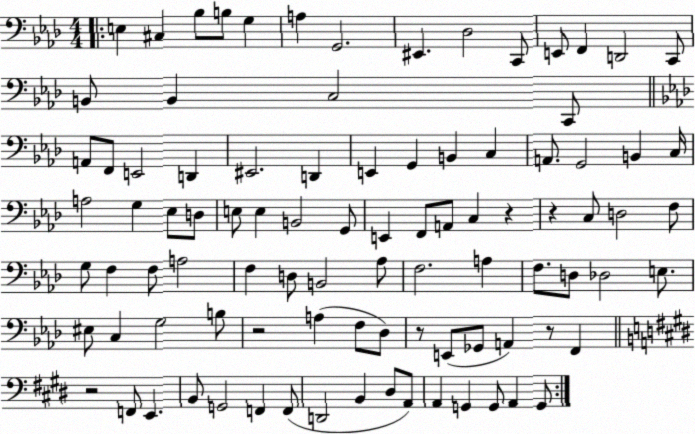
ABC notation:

X:1
T:
M:4/4
L:1/8
K:Ab clef=bass
|: =E,2 ^C,2 B, =B, G,2 | =A,2 G,,6 | ^E,,3 D,4 C,, | =E,, F,,2 =D,,4 C,, |
=B,, =B,,2 C,4 C,, ||
K:Ab clef=bass
=A,, F,, =E,,4 =D,,2 | ^E,,6 =D,,2 | =E,,2 G,,2 =B,,2 C,2 | =A,,3/2 G,,4 =B,,2 C,/2 |
=A,4 G,2 E, =D, | =E, =E,2 =B,,4 G,, | =E,,2 F,, =A,, C,2 z2 | z2 C, =D,4 F, |
G, F,2 F, =A,4 | F,2 =D, =B,,4 A, | F,6 =A,2 | F,3/2 =D, _D,4 =E,3/2 |
^E, C,2 G,4 =B, | z4 (=A,2 F, D,) | z (=E,, _G,, =A,,2) z F,,2 ||
K:E clef=bass
z4 =F,, E,,3 | B,, =G,,4 =F,,2 (=F,, | =D,,4 B,,2 ^D, A,,) | A,,2 =G,,2 =G,, A,,2 =G,, :|